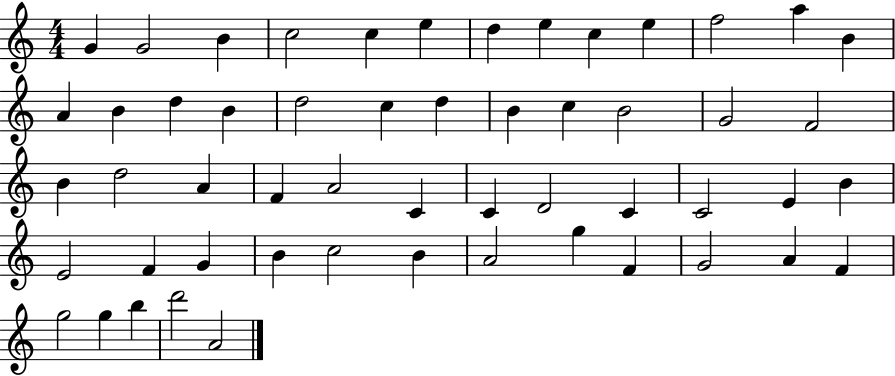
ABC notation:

X:1
T:
M:4/4
L:1/8
K:C
G2 G4 B2 | c4 c2 e2 | d2 e2 c2 e2 | f4 a2 B2 |
A2 B2 d2 B2 | d4 c2 d2 | B2 c2 B4 | G4 F4 |
B2 d4 A2 | F2 A4 C2 | C2 D4 C2 | C4 E2 B2 |
E4 F2 G2 | B2 c4 B2 | A4 g2 F2 | G4 A2 F2 |
g4 g2 b2 | d'4 A4 |]